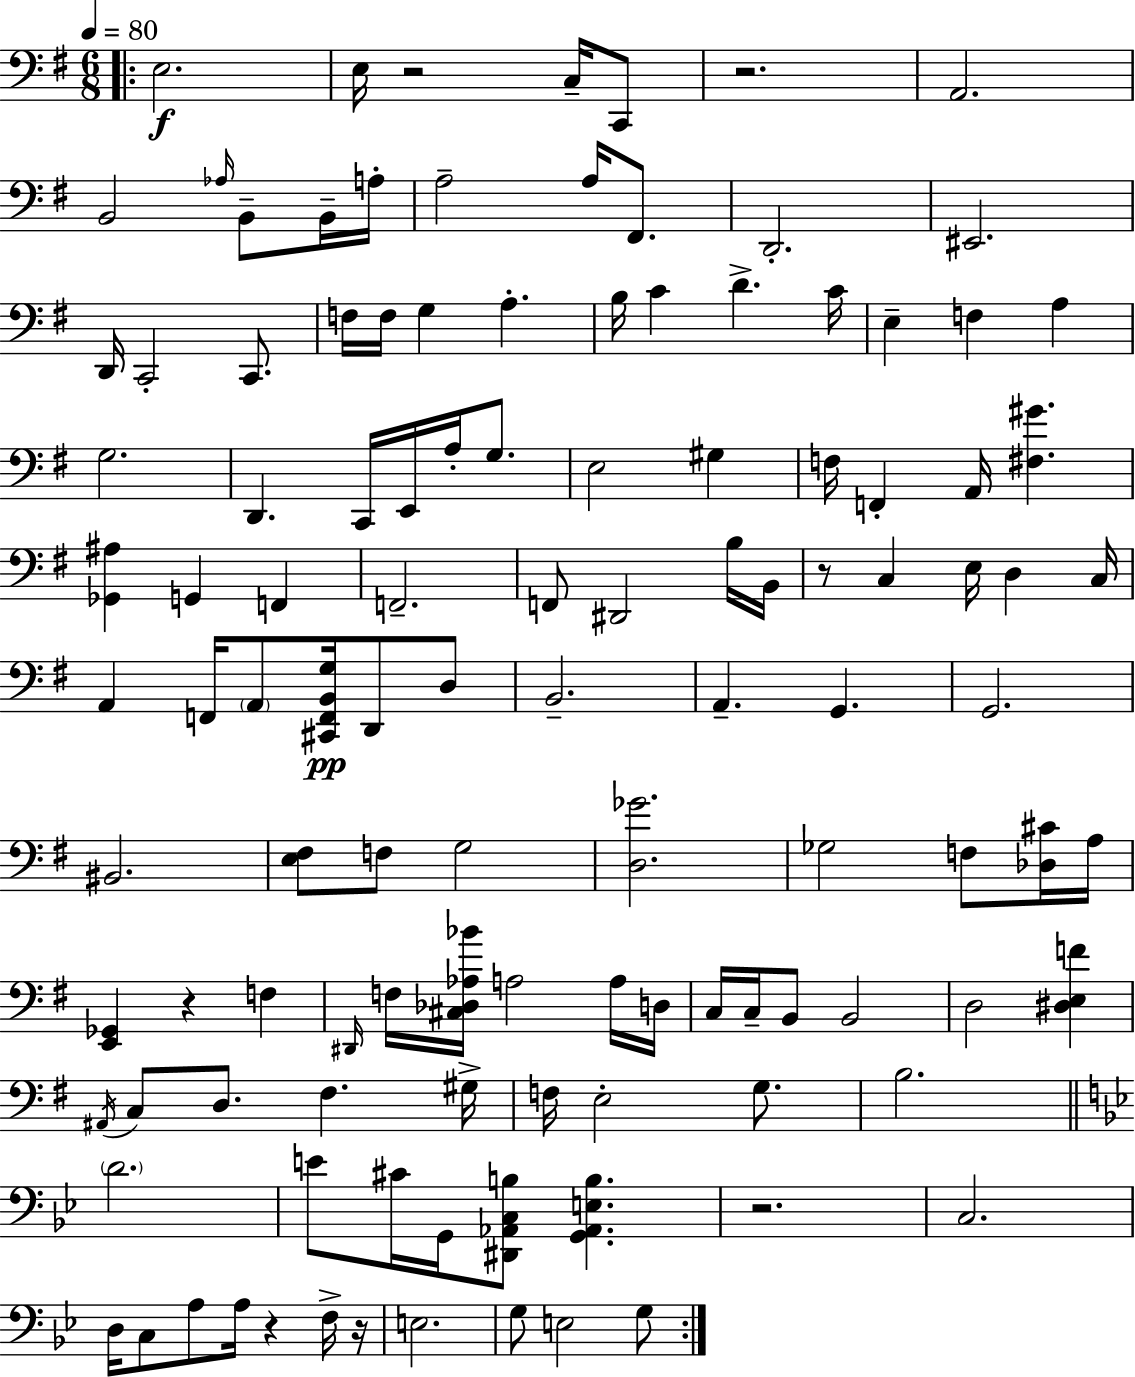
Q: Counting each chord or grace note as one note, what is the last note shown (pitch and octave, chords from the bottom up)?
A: G3